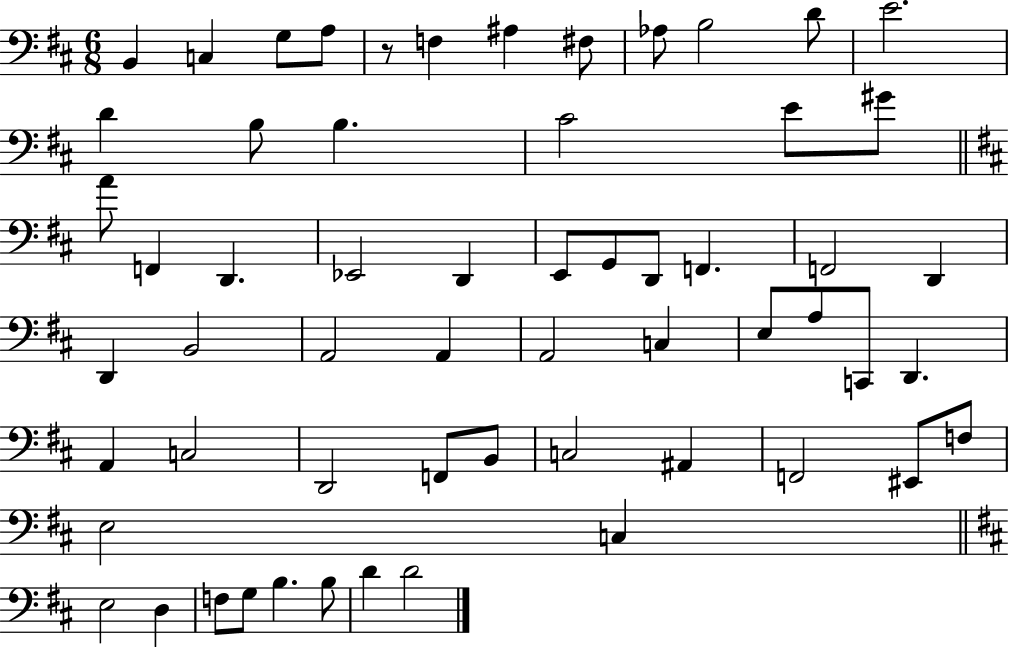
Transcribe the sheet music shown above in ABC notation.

X:1
T:
M:6/8
L:1/8
K:D clef=bass
B,,2 =C,2 G, A, | z =F,2 ^A,2 ^F, | _A, B,4 D | E6 |
D2 B, B,3 | C4 E ^G ||
K:D clef=bass
A =F,,2 D,,3 | _E,,4 D,,2 | E,, G,, D,, =F,,3 | =F,,4 D,,2 |
D,,2 B,,4 | A,,4 A,,2 | A,,4 =C,2 | E, A, =C,, D,,3 |
A,,2 =C,4 | D,,4 =F,, B,, | =C,4 ^A,,2 | =F,,4 ^E,, =F, |
E,4 =C,2 ||
K:D clef=bass
E,4 D,2 | =F, G, B,3 B, | D2 D4 |]